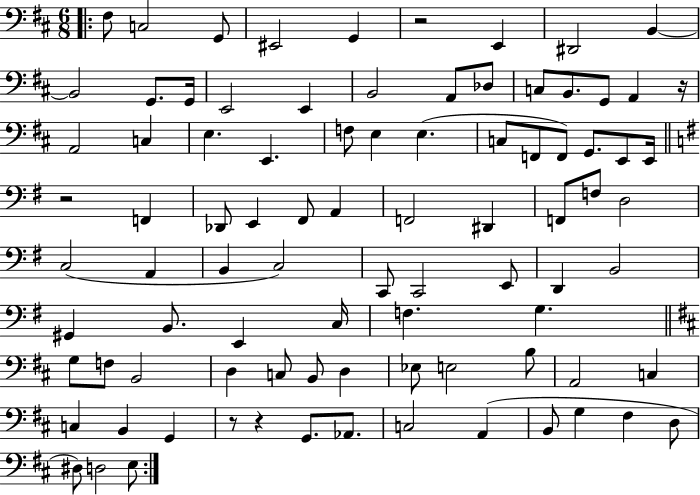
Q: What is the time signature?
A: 6/8